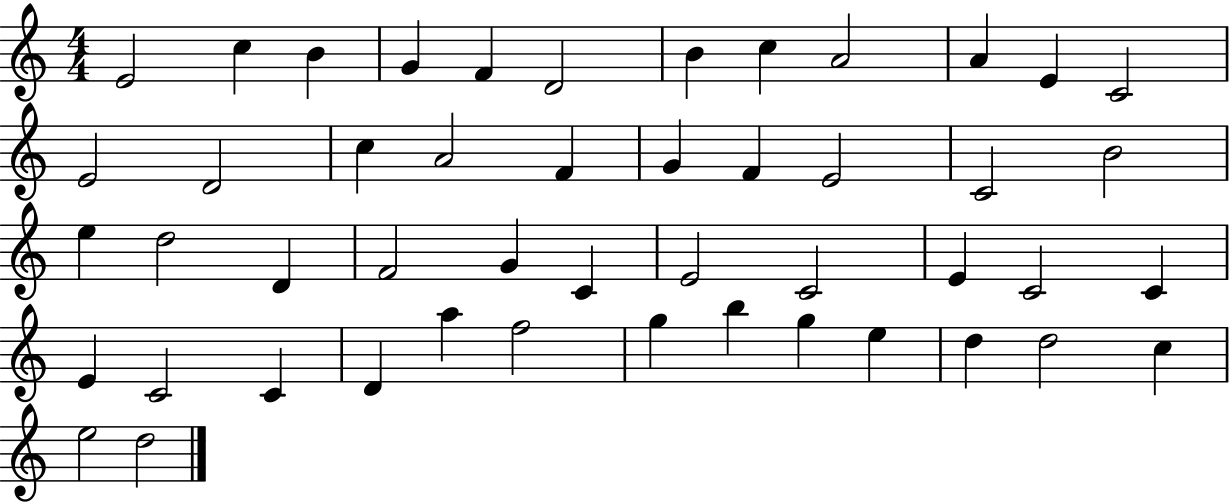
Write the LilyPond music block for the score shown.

{
  \clef treble
  \numericTimeSignature
  \time 4/4
  \key c \major
  e'2 c''4 b'4 | g'4 f'4 d'2 | b'4 c''4 a'2 | a'4 e'4 c'2 | \break e'2 d'2 | c''4 a'2 f'4 | g'4 f'4 e'2 | c'2 b'2 | \break e''4 d''2 d'4 | f'2 g'4 c'4 | e'2 c'2 | e'4 c'2 c'4 | \break e'4 c'2 c'4 | d'4 a''4 f''2 | g''4 b''4 g''4 e''4 | d''4 d''2 c''4 | \break e''2 d''2 | \bar "|."
}